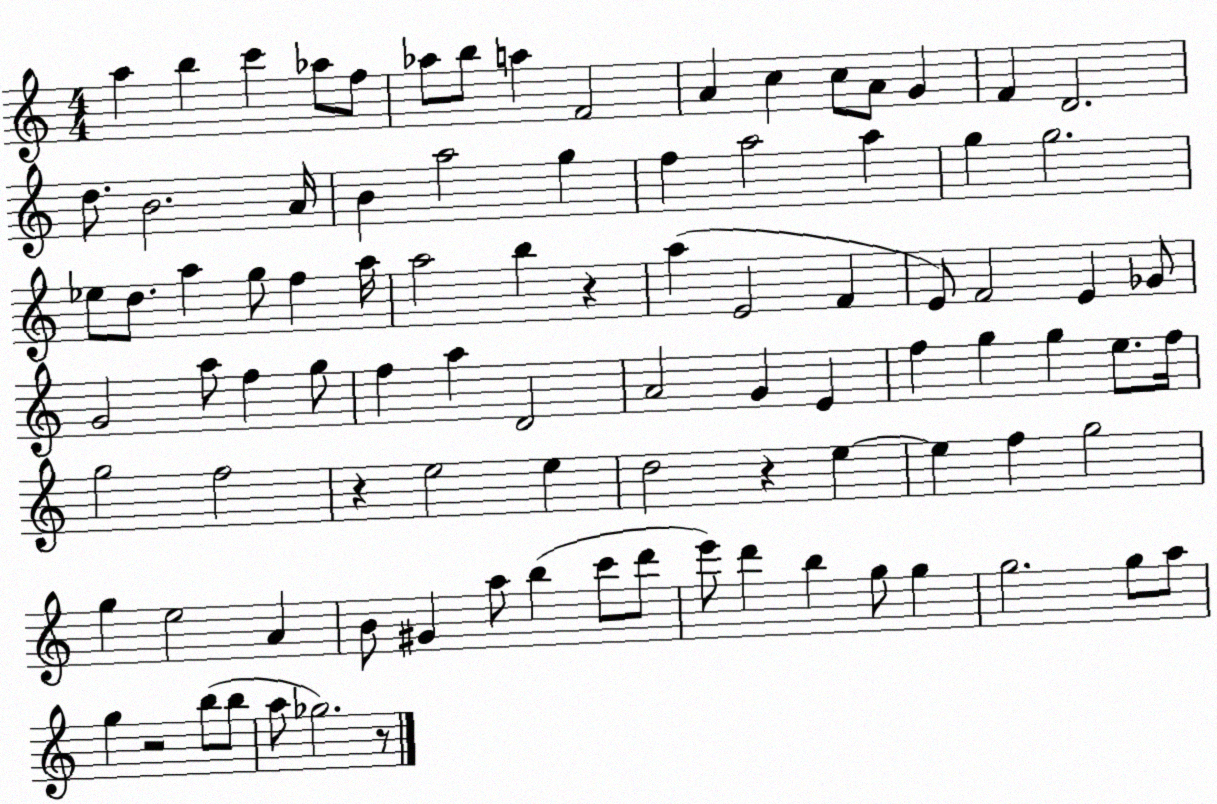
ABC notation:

X:1
T:
M:4/4
L:1/8
K:C
a2 b2 c'2 _a f | _a b =a2 F4 | A2 c2 c A G2 | F2 D6 |
d3/2 B6 A/2 | B2 a4 g2 | f2 a4 a2 | g2 g6 |
_e d3/2 a2 g f2 a/2 | a4 b2 z2 | (a2 E4 F2 | E) F4 E2 _G |
G4 a f2 g | f2 a2 D4 | A4 G2 E2 | f2 g2 g2 e3/2 f/2 |
g4 f4 | z2 e4 e2 | d4 z2 e2- | e2 f2 g4 |
g2 e4 A2 | B ^G2 a (b2 c' d' | e') d'2 b2 g g2 | g6 g a |
g2 z4 (b b | a _g6) z |]